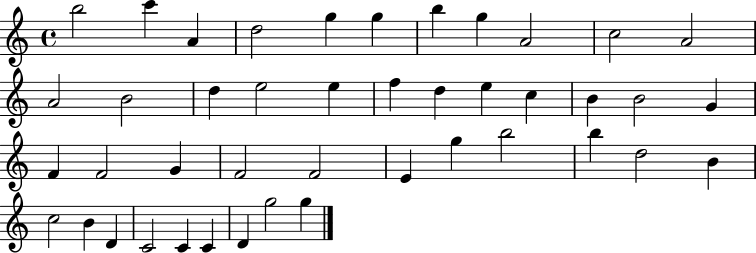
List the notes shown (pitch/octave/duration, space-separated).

B5/h C6/q A4/q D5/h G5/q G5/q B5/q G5/q A4/h C5/h A4/h A4/h B4/h D5/q E5/h E5/q F5/q D5/q E5/q C5/q B4/q B4/h G4/q F4/q F4/h G4/q F4/h F4/h E4/q G5/q B5/h B5/q D5/h B4/q C5/h B4/q D4/q C4/h C4/q C4/q D4/q G5/h G5/q